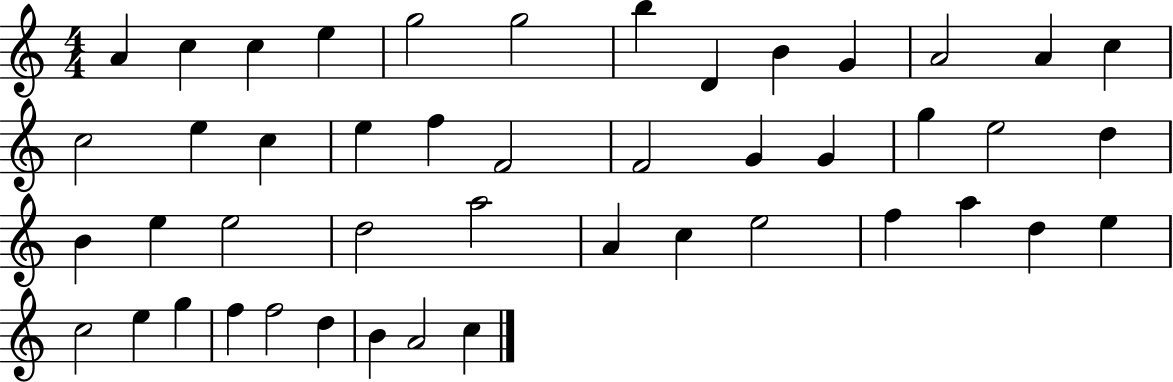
{
  \clef treble
  \numericTimeSignature
  \time 4/4
  \key c \major
  a'4 c''4 c''4 e''4 | g''2 g''2 | b''4 d'4 b'4 g'4 | a'2 a'4 c''4 | \break c''2 e''4 c''4 | e''4 f''4 f'2 | f'2 g'4 g'4 | g''4 e''2 d''4 | \break b'4 e''4 e''2 | d''2 a''2 | a'4 c''4 e''2 | f''4 a''4 d''4 e''4 | \break c''2 e''4 g''4 | f''4 f''2 d''4 | b'4 a'2 c''4 | \bar "|."
}